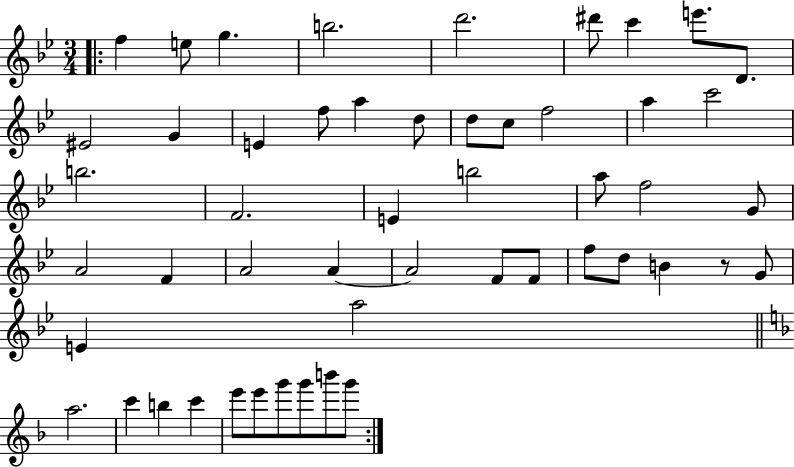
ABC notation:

X:1
T:
M:3/4
L:1/8
K:Bb
|: f2 =e g3 | =b6 | d'6 | ^d' c'2 =e'3/2 =D3/2 |
^E4 G2 | =E2 f a2 d | d c f4 | a2 c'4 |
=b6 | F6 | =E2 =b4 | a f4 G |
A4 F2 | A4 A2- | A4 F F | f d =B2 z G |
=E2 a4 ||
K:F
a6 | c'2 =b2 c'2 | e' e' g' g' =b' g' :|